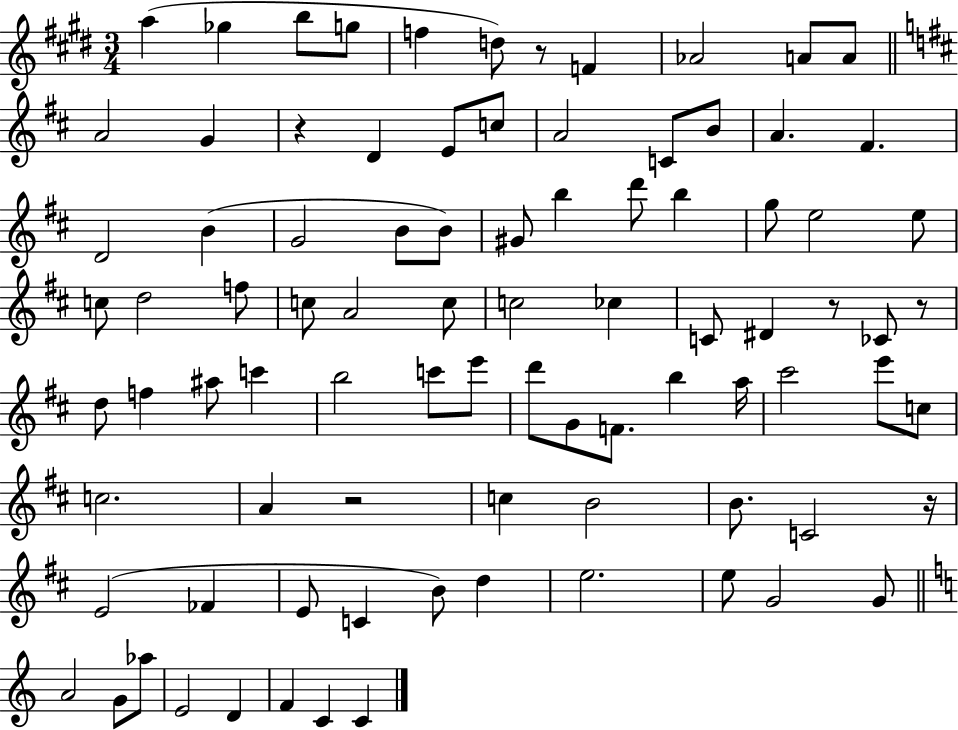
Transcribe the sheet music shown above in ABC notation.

X:1
T:
M:3/4
L:1/8
K:E
(a2 _g2 b =g | =f2 =d) z =F2 | _A4 =A =A ||
K:Bm
A4 G2 | z2 D2 E =c | A4 =C B | A3 F3 |
D4 (B2 | G4 B B) | ^G b2 d' b2 | g e4 e |
=c d4 =f | =c A4 =c | =c4 _c2 | =C ^D2 z _C z |
d =f2 ^a =c'2 | b4 =c' e' | d' G =F3/2 b2 a/2 | c'4 e' =c |
=c6 | A2 z4 | =c2 B4 | B3/2 =C4 z/2 |
(E4 _F2 | E =C2 B) d2 | e6 | e G4 G ||
K:C
A4 G _a | E4 D2 | F2 C2 C2 |]